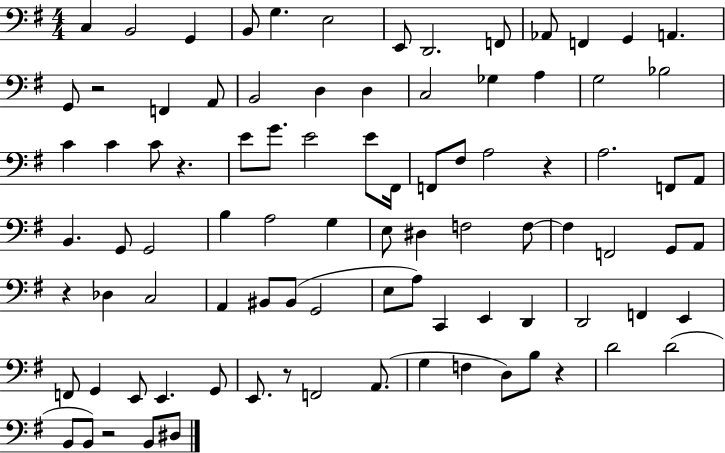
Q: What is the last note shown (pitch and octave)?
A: D#3